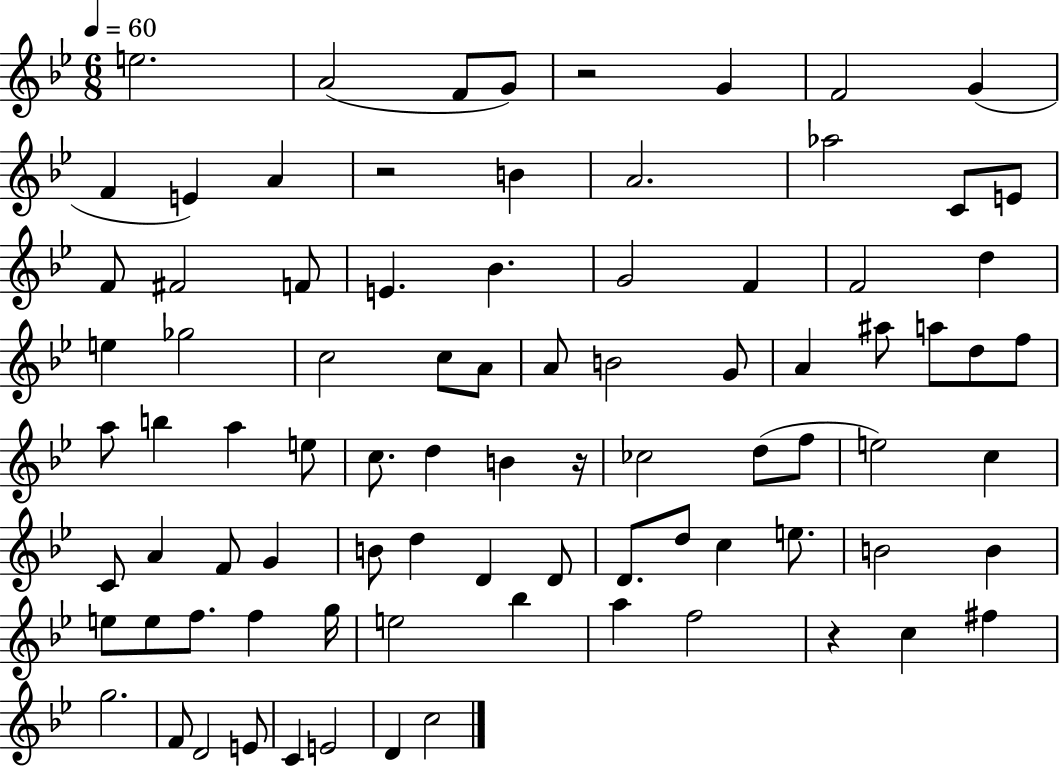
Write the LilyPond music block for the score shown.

{
  \clef treble
  \numericTimeSignature
  \time 6/8
  \key bes \major
  \tempo 4 = 60
  e''2. | a'2( f'8 g'8) | r2 g'4 | f'2 g'4( | \break f'4 e'4) a'4 | r2 b'4 | a'2. | aes''2 c'8 e'8 | \break f'8 fis'2 f'8 | e'4. bes'4. | g'2 f'4 | f'2 d''4 | \break e''4 ges''2 | c''2 c''8 a'8 | a'8 b'2 g'8 | a'4 ais''8 a''8 d''8 f''8 | \break a''8 b''4 a''4 e''8 | c''8. d''4 b'4 r16 | ces''2 d''8( f''8 | e''2) c''4 | \break c'8 a'4 f'8 g'4 | b'8 d''4 d'4 d'8 | d'8. d''8 c''4 e''8. | b'2 b'4 | \break e''8 e''8 f''8. f''4 g''16 | e''2 bes''4 | a''4 f''2 | r4 c''4 fis''4 | \break g''2. | f'8 d'2 e'8 | c'4 e'2 | d'4 c''2 | \break \bar "|."
}